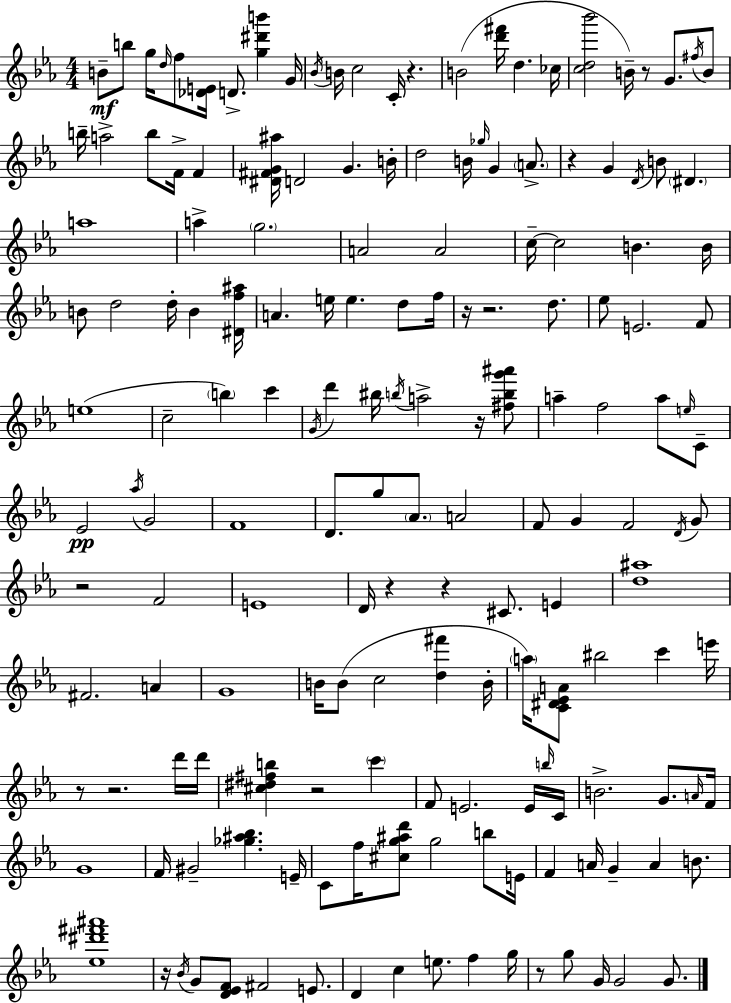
{
  \clef treble
  \numericTimeSignature
  \time 4/4
  \key c \minor
  b'8--\mf b''8 g''16 \grace { d''16 } f''8 <des' e'>16 d'8.-> <g'' dis''' b'''>4 g'16 | \acciaccatura { bes'16 } b'16 c''2 c'16-. r4. | b'2( <d''' fis'''>16 d''4. ces''16 | <c'' d'' bes'''>2 b'16--) r8 g'8. \acciaccatura { fis''16 } b'8 | \break b''16-- a''2-> b''8 f'16-> f'4 | <dis' fis' g' ais''>16 d'2 g'4. b'16-. | d''2 b'16 \grace { ges''16 } g'4 \parenthesize a'8.-> | r4 g'4 \acciaccatura { d'16 } b'8 \parenthesize dis'4. | \break a''1 | a''4-> \parenthesize g''2. | a'2 a'2 | c''16--~ c''2 b'4. b'16 | \break b'8 d''2 d''16-. b'4 <dis' f'' ais''>16 | a'4. e''16 e''4. d''8 f''16 | r16 r2. d''8. | ees''8 e'2. f'8 | \break e''1( | c''2-- \parenthesize b''4) c'''4 | \acciaccatura { g'16 } d'''4 bis''16 \acciaccatura { b''16 } a''2-> r16 <fis'' b'' g''' ais'''>8 | a''4-- f''2 a''8 \grace { e''16 } c'8-- | \break ees'2\pp \acciaccatura { aes''16 } g'2 | f'1 | d'8. g''8 \parenthesize aes'8. a'2 | f'8 g'4 f'2 \acciaccatura { d'16 } g'8 | \break r2 f'2 | e'1 | d'16 r4 r4 cis'8. e'4 | <d'' ais''>1 | \break fis'2. a'4 | g'1 | b'16 b'8( c''2 <d'' fis'''>4 b'16-. | \parenthesize a''16) <c' dis' ees' a'>8 bis''2 c'''4 e'''16 | \break r8 r2. d'''16 d'''16 | <cis'' dis'' fis'' b''>4 r2 \parenthesize c'''4 | f'8 e'2. e'16 \grace { b''16 } c'16 | b'2.-> g'8. \grace { a'16 } f'16 | \break g'1 | f'16 gis'2-- <ges'' ais'' bes''>4. e'16-- | c'8 f''16 <cis'' g'' ais'' d'''>8 g''2 b''8 e'16 | f'4 a'16 g'4-- a'4 b'8. | \break <ees'' dis''' fis''' ais'''>1 | r16 \acciaccatura { bes'16 } g'8 <d' ees' f'>8 fis'2 e'8. | d'4 c''4 e''8. f''4 g''16 | r8 g''8 g'16 g'2 g'8. | \break \bar "|."
}